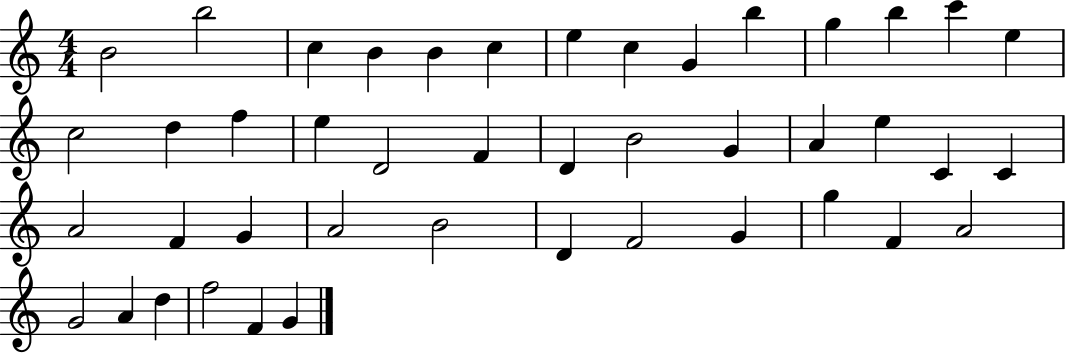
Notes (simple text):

B4/h B5/h C5/q B4/q B4/q C5/q E5/q C5/q G4/q B5/q G5/q B5/q C6/q E5/q C5/h D5/q F5/q E5/q D4/h F4/q D4/q B4/h G4/q A4/q E5/q C4/q C4/q A4/h F4/q G4/q A4/h B4/h D4/q F4/h G4/q G5/q F4/q A4/h G4/h A4/q D5/q F5/h F4/q G4/q